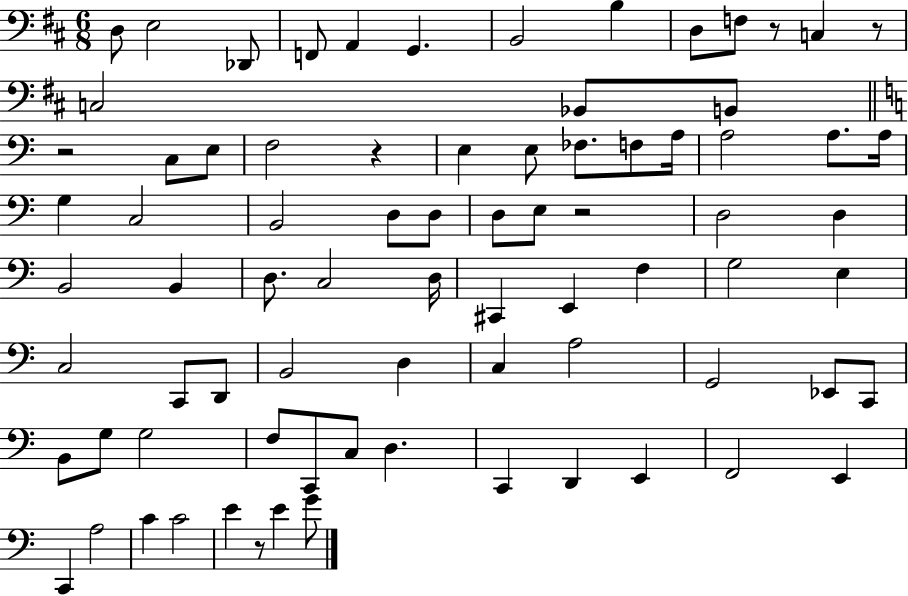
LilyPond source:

{
  \clef bass
  \numericTimeSignature
  \time 6/8
  \key d \major
  d8 e2 des,8 | f,8 a,4 g,4. | b,2 b4 | d8 f8 r8 c4 r8 | \break c2 bes,8 b,8 | \bar "||" \break \key c \major r2 c8 e8 | f2 r4 | e4 e8 fes8. f8 a16 | a2 a8. a16 | \break g4 c2 | b,2 d8 d8 | d8 e8 r2 | d2 d4 | \break b,2 b,4 | d8. c2 d16 | cis,4 e,4 f4 | g2 e4 | \break c2 c,8 d,8 | b,2 d4 | c4 a2 | g,2 ees,8 c,8 | \break b,8 g8 g2 | f8 c,8 c8 d4. | c,4 d,4 e,4 | f,2 e,4 | \break c,4 a2 | c'4 c'2 | e'4 r8 e'4 g'8 | \bar "|."
}